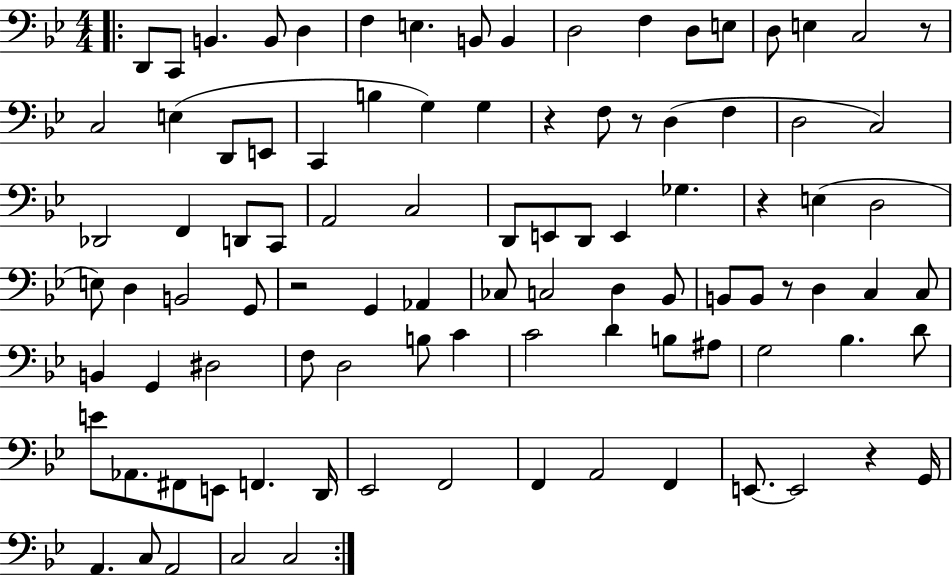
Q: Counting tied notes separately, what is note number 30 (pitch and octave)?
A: Db2